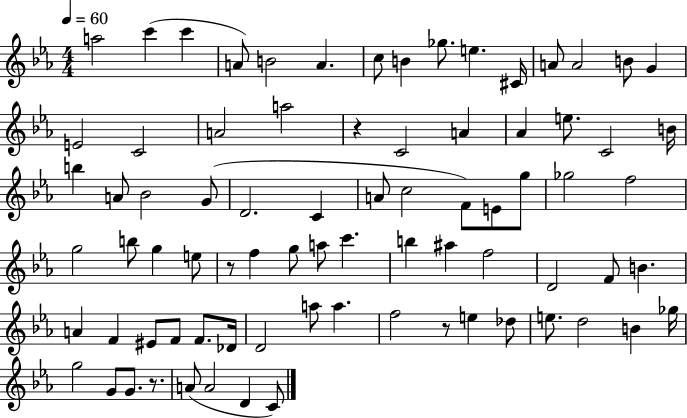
{
  \clef treble
  \numericTimeSignature
  \time 4/4
  \key ees \major
  \tempo 4 = 60
  a''2 c'''4( c'''4 | a'8) b'2 a'4. | c''8 b'4 ges''8. e''4. cis'16 | a'8 a'2 b'8 g'4 | \break e'2 c'2 | a'2 a''2 | r4 c'2 a'4 | aes'4 e''8. c'2 b'16 | \break b''4 a'8 bes'2 g'8( | d'2. c'4 | a'8 c''2 f'8) e'8 g''8 | ges''2 f''2 | \break g''2 b''8 g''4 e''8 | r8 f''4 g''8 a''8 c'''4. | b''4 ais''4 f''2 | d'2 f'8 b'4. | \break a'4 f'4 eis'8 f'8 f'8. des'16 | d'2 a''8 a''4. | f''2 r8 e''4 des''8 | e''8. d''2 b'4 ges''16 | \break g''2 g'8 g'8. r8. | a'8( a'2 d'4 c'8) | \bar "|."
}